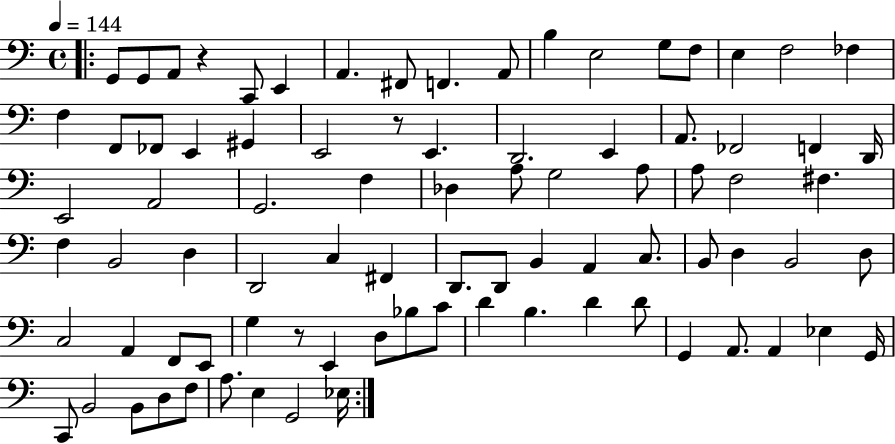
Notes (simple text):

G2/e G2/e A2/e R/q C2/e E2/q A2/q. F#2/e F2/q. A2/e B3/q E3/h G3/e F3/e E3/q F3/h Fb3/q F3/q F2/e Fb2/e E2/q G#2/q E2/h R/e E2/q. D2/h. E2/q A2/e. Fb2/h F2/q D2/s E2/h A2/h G2/h. F3/q Db3/q A3/e G3/h A3/e A3/e F3/h F#3/q. F3/q B2/h D3/q D2/h C3/q F#2/q D2/e. D2/e B2/q A2/q C3/e. B2/e D3/q B2/h D3/e C3/h A2/q F2/e E2/e G3/q R/e E2/q D3/e Bb3/e C4/e D4/q B3/q. D4/q D4/e G2/q A2/e. A2/q Eb3/q G2/s C2/e B2/h B2/e D3/e F3/e A3/e. E3/q G2/h Eb3/s